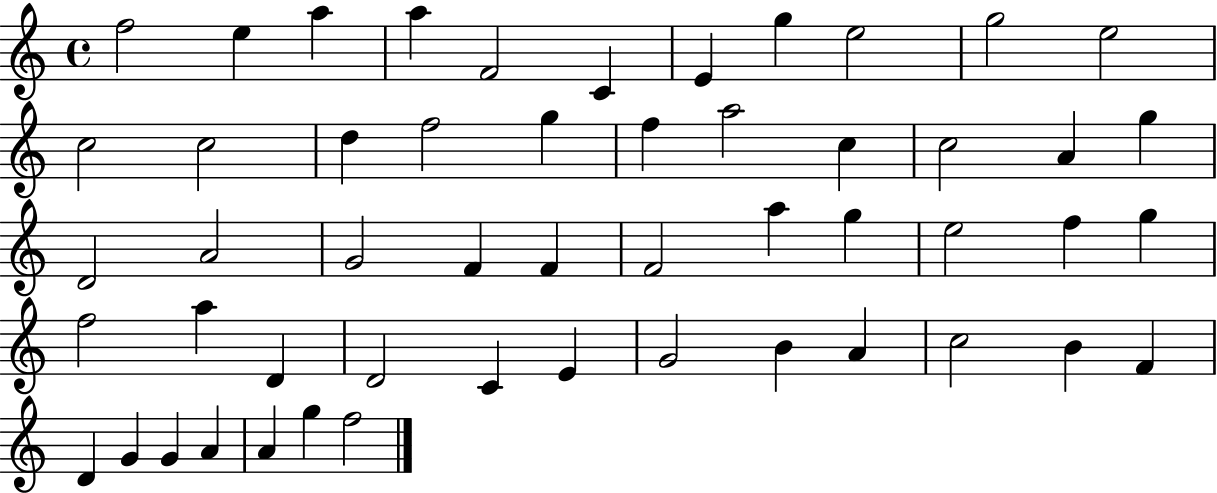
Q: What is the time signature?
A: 4/4